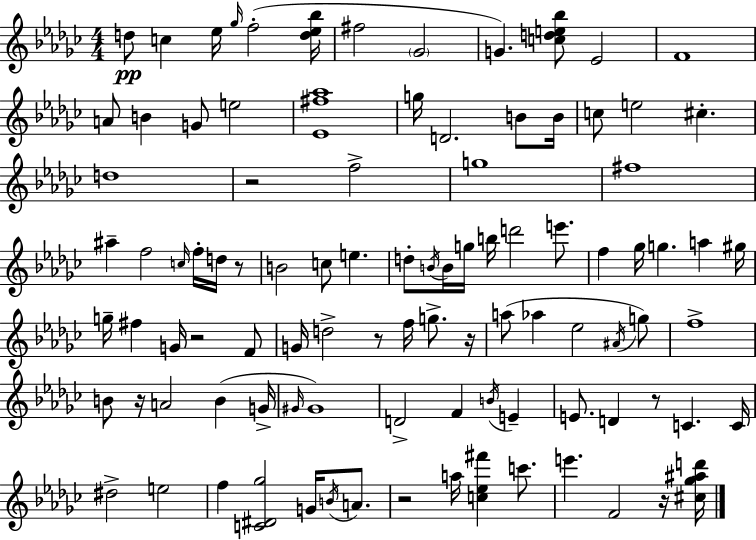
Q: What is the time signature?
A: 4/4